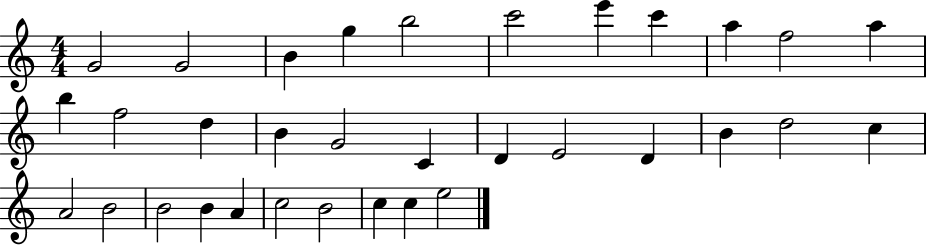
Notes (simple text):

G4/h G4/h B4/q G5/q B5/h C6/h E6/q C6/q A5/q F5/h A5/q B5/q F5/h D5/q B4/q G4/h C4/q D4/q E4/h D4/q B4/q D5/h C5/q A4/h B4/h B4/h B4/q A4/q C5/h B4/h C5/q C5/q E5/h